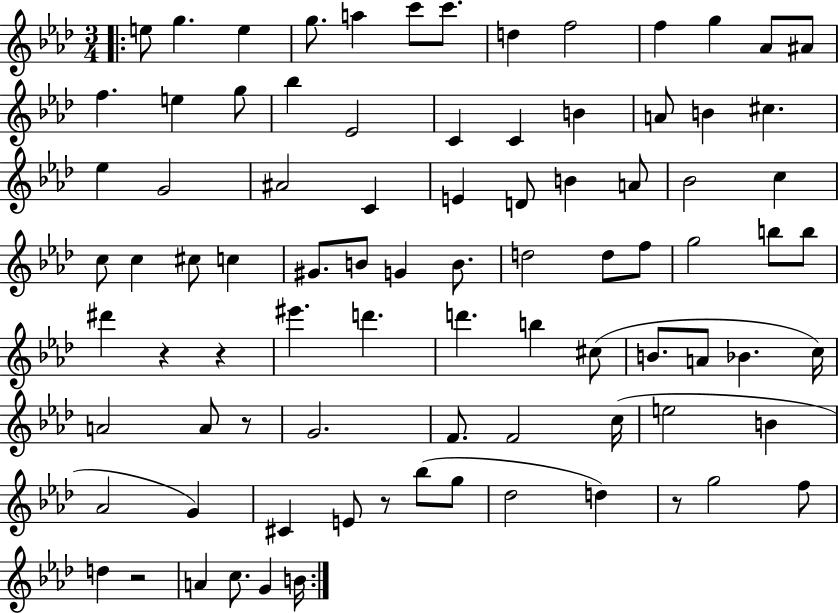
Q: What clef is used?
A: treble